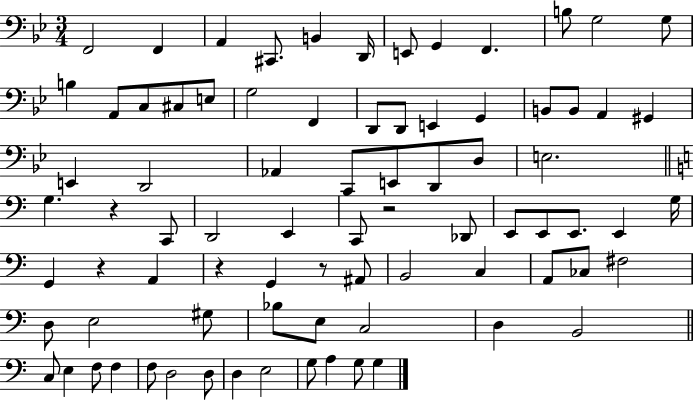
{
  \clef bass
  \numericTimeSignature
  \time 3/4
  \key bes \major
  f,2 f,4 | a,4 cis,8. b,4 d,16 | e,8 g,4 f,4. | b8 g2 g8 | \break b4 a,8 c8 cis8 e8 | g2 f,4 | d,8 d,8 e,4 g,4 | b,8 b,8 a,4 gis,4 | \break e,4 d,2 | aes,4 c,8 e,8 d,8 d8 | e2. | \bar "||" \break \key c \major g4. r4 c,8 | d,2 e,4 | c,8 r2 des,8 | e,8 e,8 e,8. e,4 g16 | \break g,4 r4 a,4 | r4 g,4 r8 ais,8 | b,2 c4 | a,8 ces8 fis2 | \break d8 e2 gis8 | bes8 e8 c2 | d4 b,2 | \bar "||" \break \key c \major c8 e4 f8 f4 | f8 d2 d8 | d4 e2 | g8 a4 g8 g4 | \break \bar "|."
}